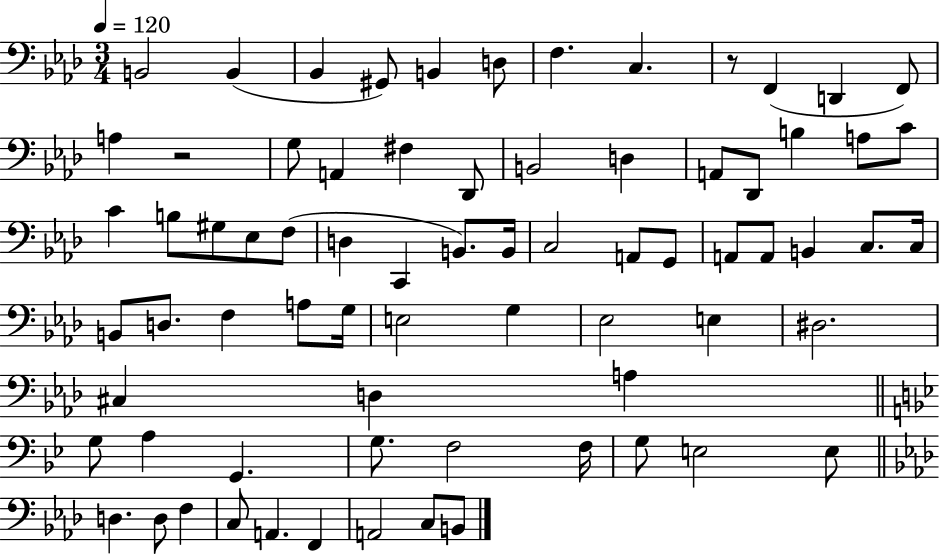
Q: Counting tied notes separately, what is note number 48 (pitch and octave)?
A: Eb3